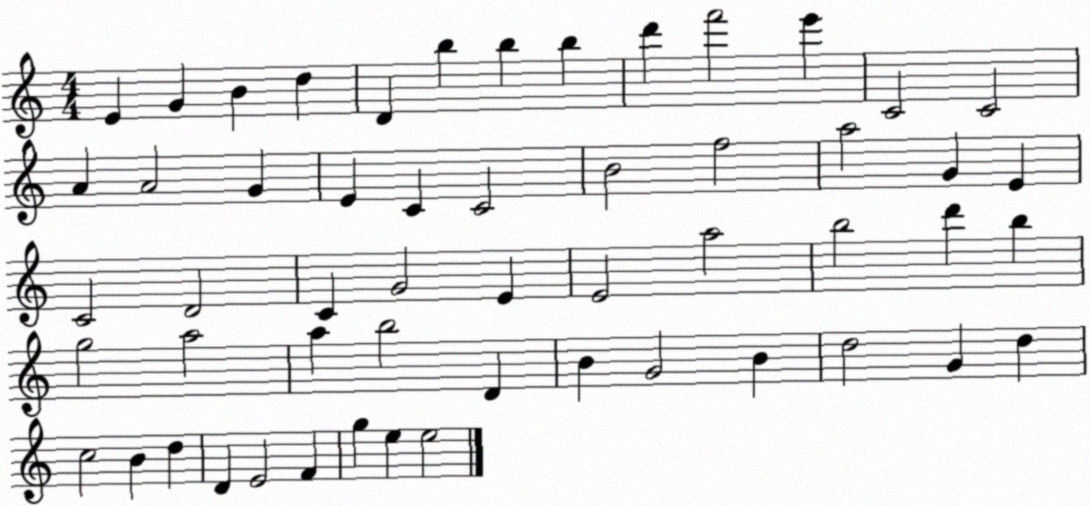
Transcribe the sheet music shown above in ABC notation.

X:1
T:
M:4/4
L:1/8
K:C
E2 G2 B2 d2 | D2 b2 b2 b2 | d'2 f'4 e'2 | C4 C4 |
A2 A4 G2 | E2 C2 C4 | B4 f4 | a4 G2 E2 |
C4 D4 | C2 G4 E2 | E4 a4 | b4 d'2 b2 |
g4 a4 | a2 b4 D2 | B2 G4 B2 | d4 G2 d2 |
c4 B2 d2 | D2 E4 F2 | g2 e2 e4 |]